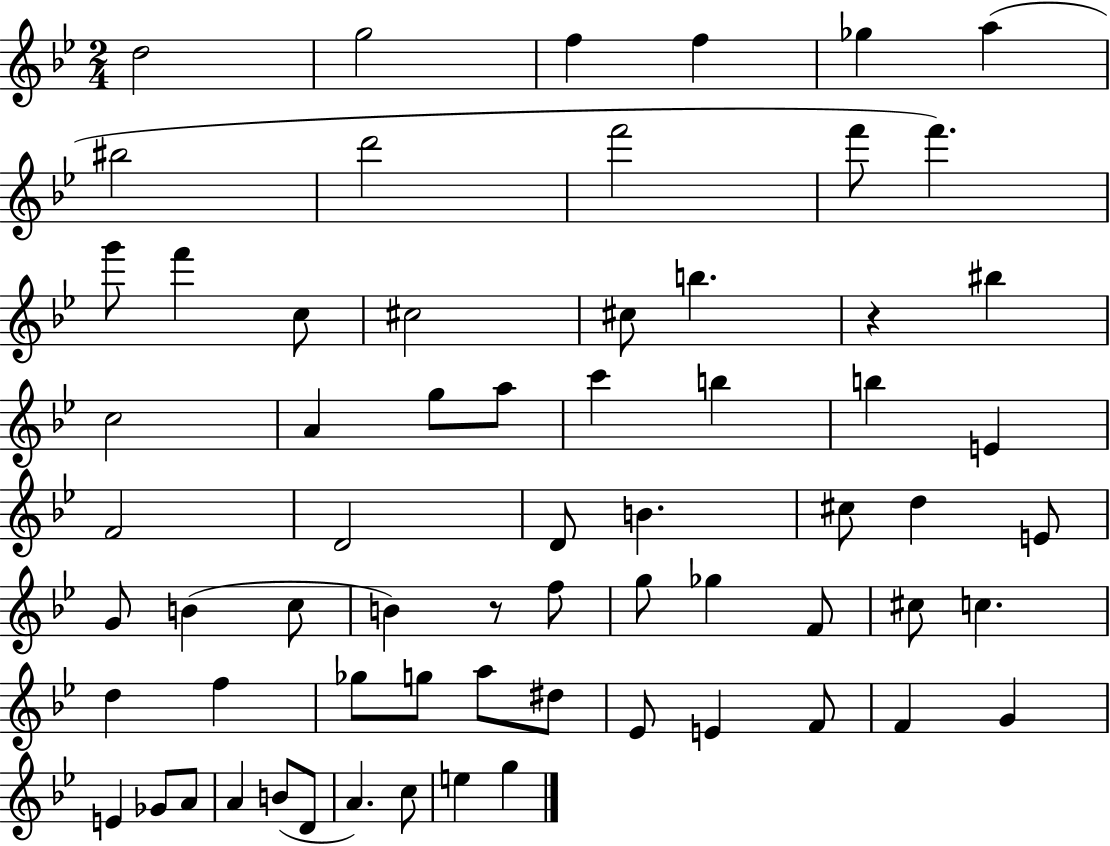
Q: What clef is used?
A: treble